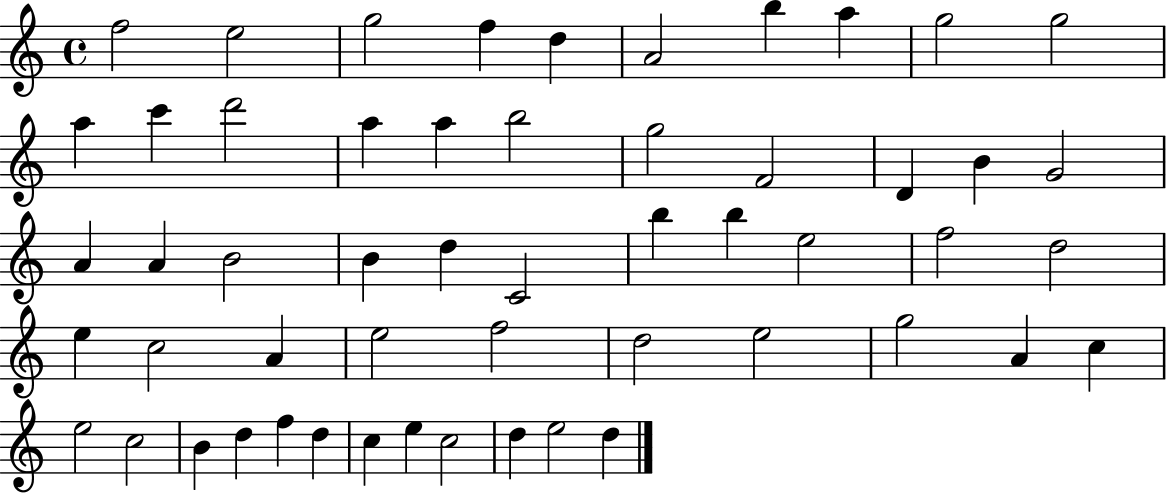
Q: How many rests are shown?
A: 0